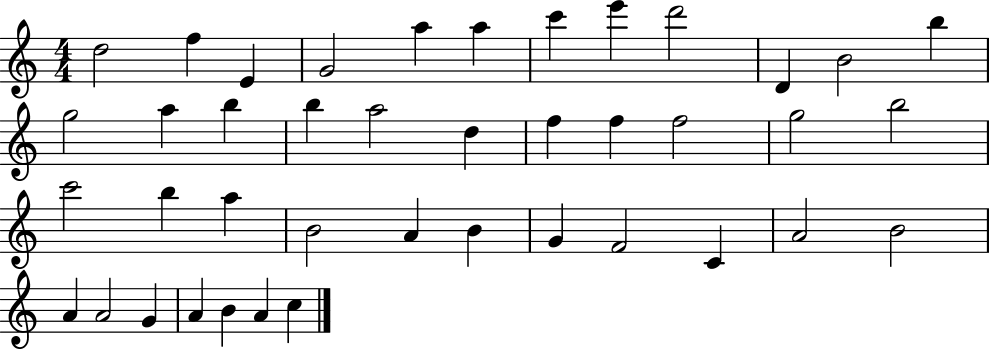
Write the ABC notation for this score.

X:1
T:
M:4/4
L:1/8
K:C
d4 f2 E2 | G4 a2 a2 | c'2 e'2 d'4 | D2 B4 b2 |
g4 a2 b2 | b2 a4 d2 | f2 f2 f4 | g4 b4 |
c'4 b2 a2 | B4 A2 B2 | G2 F4 C2 | A4 B4 |
A2 A4 G2 | A2 B2 A2 c2 |]